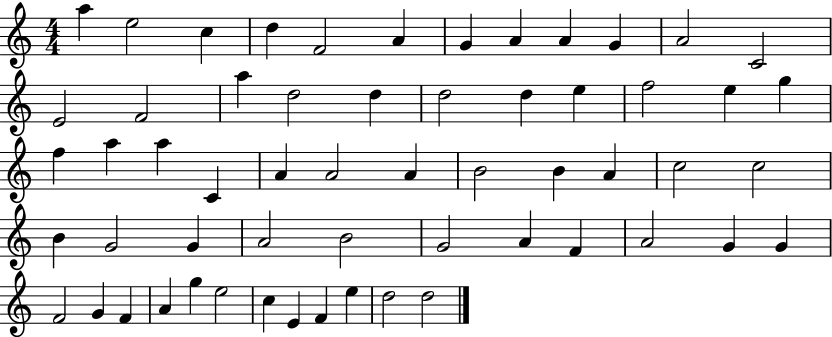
{
  \clef treble
  \numericTimeSignature
  \time 4/4
  \key c \major
  a''4 e''2 c''4 | d''4 f'2 a'4 | g'4 a'4 a'4 g'4 | a'2 c'2 | \break e'2 f'2 | a''4 d''2 d''4 | d''2 d''4 e''4 | f''2 e''4 g''4 | \break f''4 a''4 a''4 c'4 | a'4 a'2 a'4 | b'2 b'4 a'4 | c''2 c''2 | \break b'4 g'2 g'4 | a'2 b'2 | g'2 a'4 f'4 | a'2 g'4 g'4 | \break f'2 g'4 f'4 | a'4 g''4 e''2 | c''4 e'4 f'4 e''4 | d''2 d''2 | \break \bar "|."
}